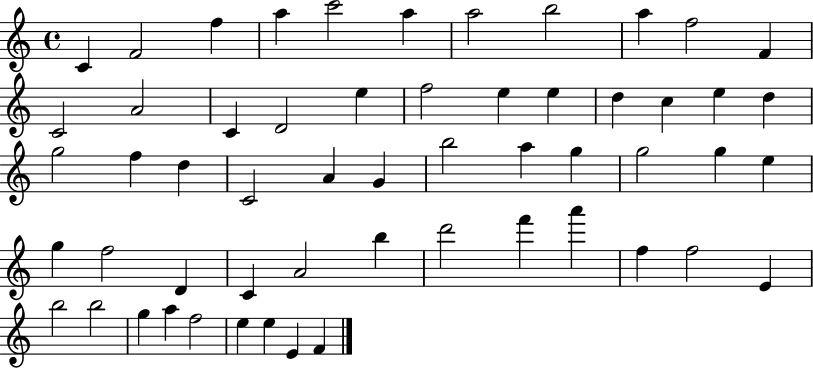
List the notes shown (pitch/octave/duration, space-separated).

C4/q F4/h F5/q A5/q C6/h A5/q A5/h B5/h A5/q F5/h F4/q C4/h A4/h C4/q D4/h E5/q F5/h E5/q E5/q D5/q C5/q E5/q D5/q G5/h F5/q D5/q C4/h A4/q G4/q B5/h A5/q G5/q G5/h G5/q E5/q G5/q F5/h D4/q C4/q A4/h B5/q D6/h F6/q A6/q F5/q F5/h E4/q B5/h B5/h G5/q A5/q F5/h E5/q E5/q E4/q F4/q